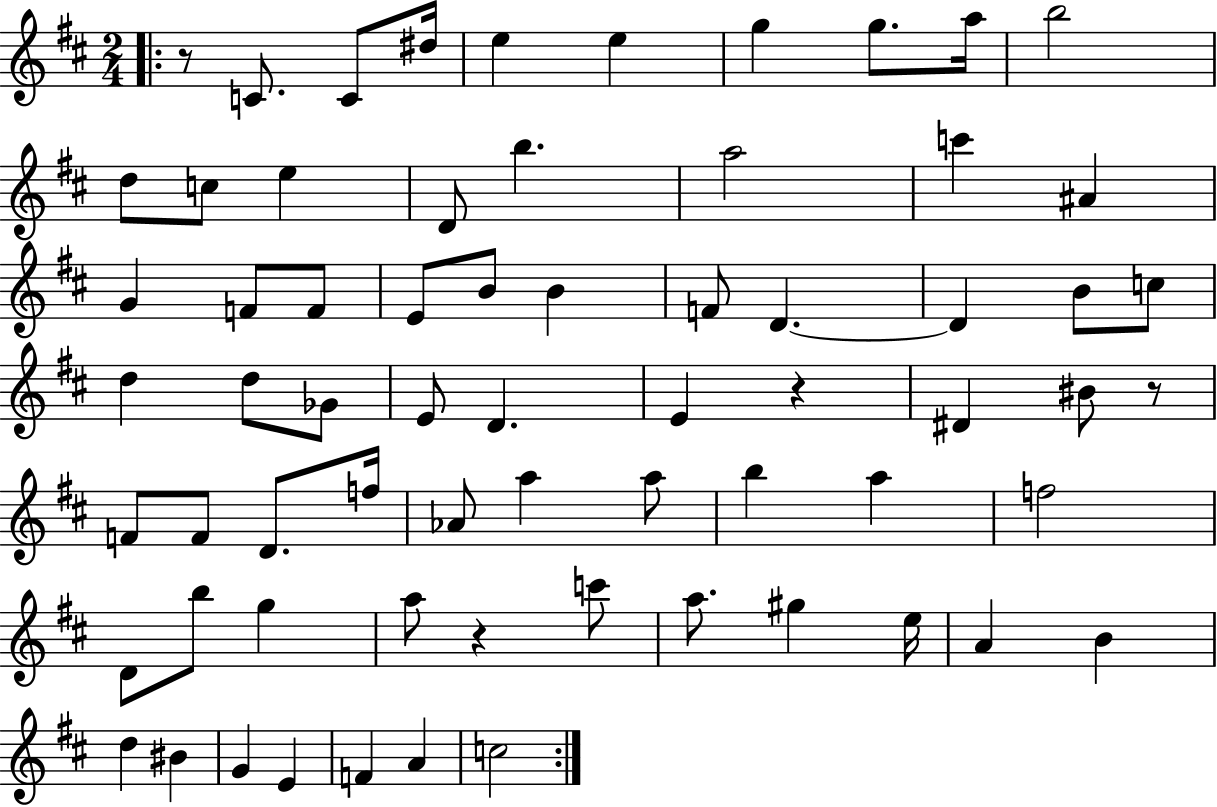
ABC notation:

X:1
T:
M:2/4
L:1/8
K:D
|: z =C3/2 =C ^d/2 | e2 e2 | g2 g3/2 a/2 | b4 |
d =c e2 | D b3 | a4 | =c'2 ^A2 |
G2 =F =F | E B B2 | =F D3- | D2 B =c |
d2 d _G | E D3 | E2 z2 | ^D2 ^B z |
=F =F D3/2 =f/2 | _A =a2 =a | b2 a2 | =f4 |
D b g2 | a z2 =c' | a3/2 ^g2 e/2 | A2 B2 |
d2 ^B2 | G2 E2 | =F2 A2 | =c4 :|